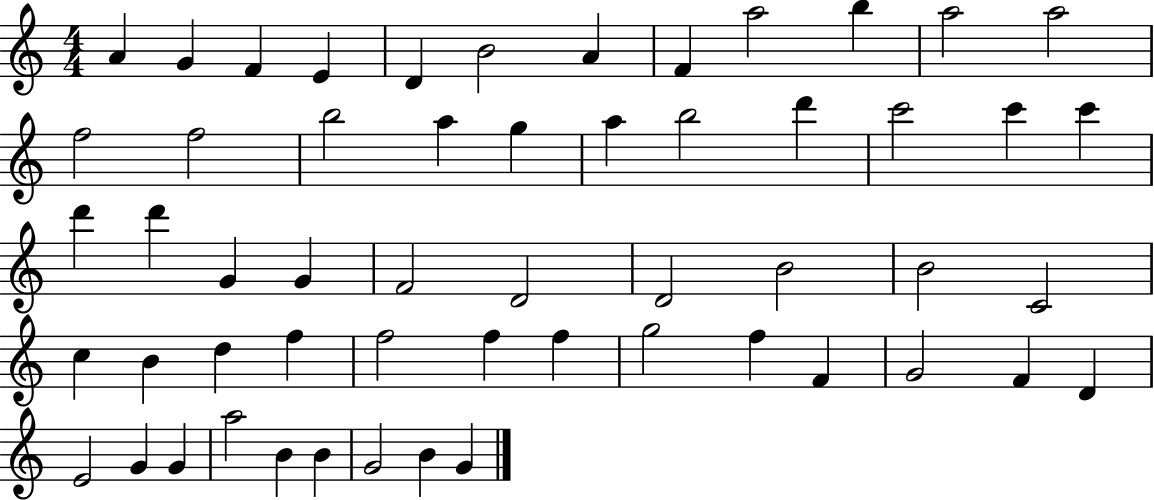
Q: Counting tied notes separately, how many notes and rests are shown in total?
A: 55